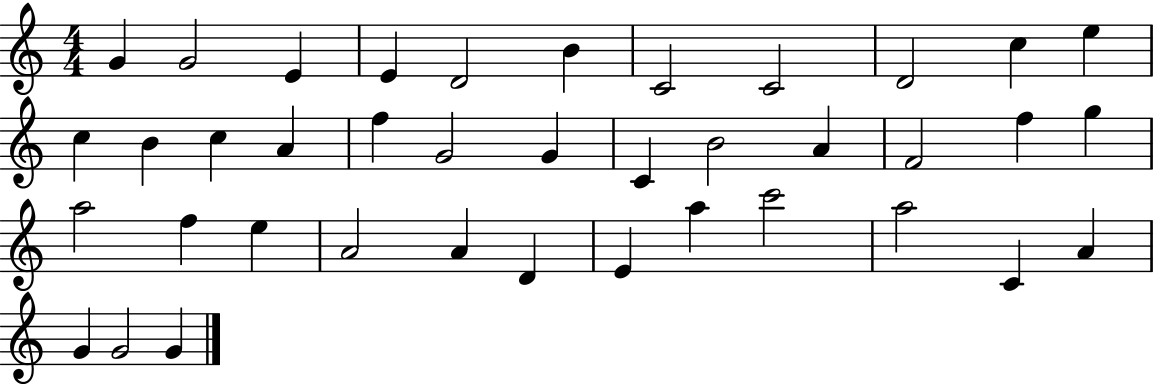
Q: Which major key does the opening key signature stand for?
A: C major